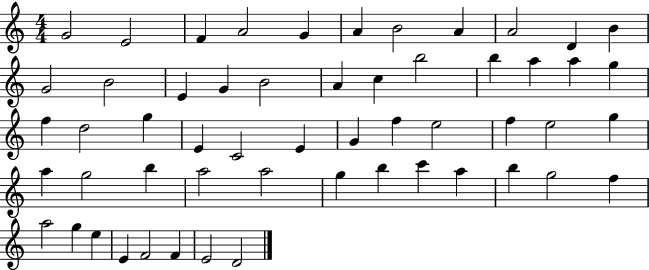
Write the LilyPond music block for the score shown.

{
  \clef treble
  \numericTimeSignature
  \time 4/4
  \key c \major
  g'2 e'2 | f'4 a'2 g'4 | a'4 b'2 a'4 | a'2 d'4 b'4 | \break g'2 b'2 | e'4 g'4 b'2 | a'4 c''4 b''2 | b''4 a''4 a''4 g''4 | \break f''4 d''2 g''4 | e'4 c'2 e'4 | g'4 f''4 e''2 | f''4 e''2 g''4 | \break a''4 g''2 b''4 | a''2 a''2 | g''4 b''4 c'''4 a''4 | b''4 g''2 f''4 | \break a''2 g''4 e''4 | e'4 f'2 f'4 | e'2 d'2 | \bar "|."
}